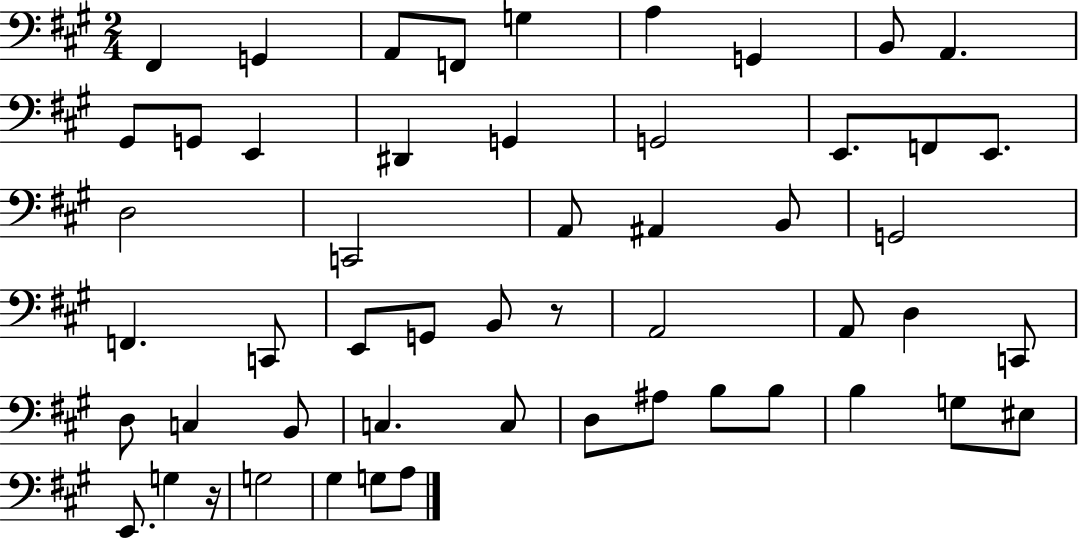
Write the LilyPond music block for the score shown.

{
  \clef bass
  \numericTimeSignature
  \time 2/4
  \key a \major
  fis,4 g,4 | a,8 f,8 g4 | a4 g,4 | b,8 a,4. | \break gis,8 g,8 e,4 | dis,4 g,4 | g,2 | e,8. f,8 e,8. | \break d2 | c,2 | a,8 ais,4 b,8 | g,2 | \break f,4. c,8 | e,8 g,8 b,8 r8 | a,2 | a,8 d4 c,8 | \break d8 c4 b,8 | c4. c8 | d8 ais8 b8 b8 | b4 g8 eis8 | \break e,8. g4 r16 | g2 | gis4 g8 a8 | \bar "|."
}